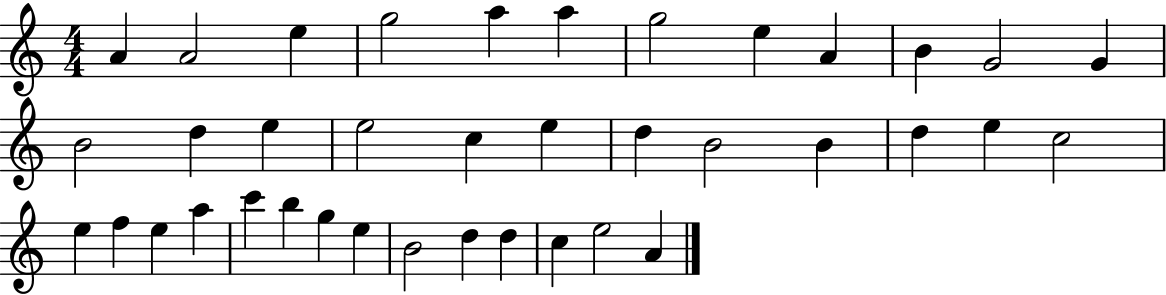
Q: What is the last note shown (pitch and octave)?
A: A4